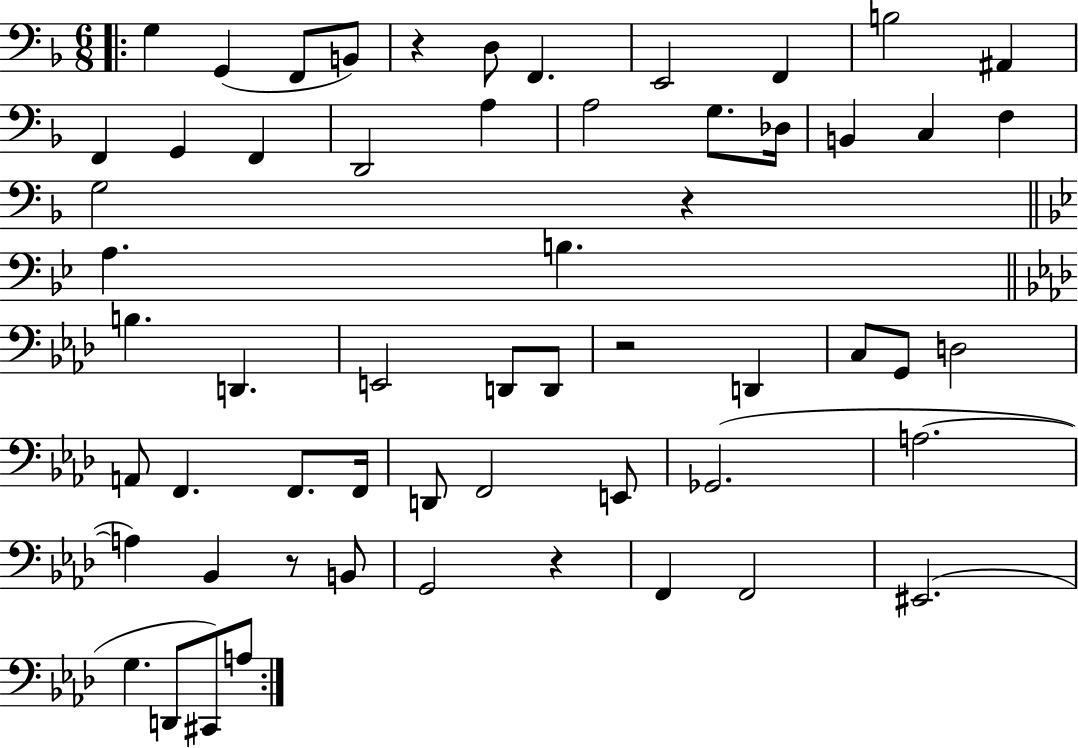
G3/q G2/q F2/e B2/e R/q D3/e F2/q. E2/h F2/q B3/h A#2/q F2/q G2/q F2/q D2/h A3/q A3/h G3/e. Db3/s B2/q C3/q F3/q G3/h R/q A3/q. B3/q. B3/q. D2/q. E2/h D2/e D2/e R/h D2/q C3/e G2/e D3/h A2/e F2/q. F2/e. F2/s D2/e F2/h E2/e Gb2/h. A3/h. A3/q Bb2/q R/e B2/e G2/h R/q F2/q F2/h E#2/h. G3/q. D2/e C#2/e A3/e